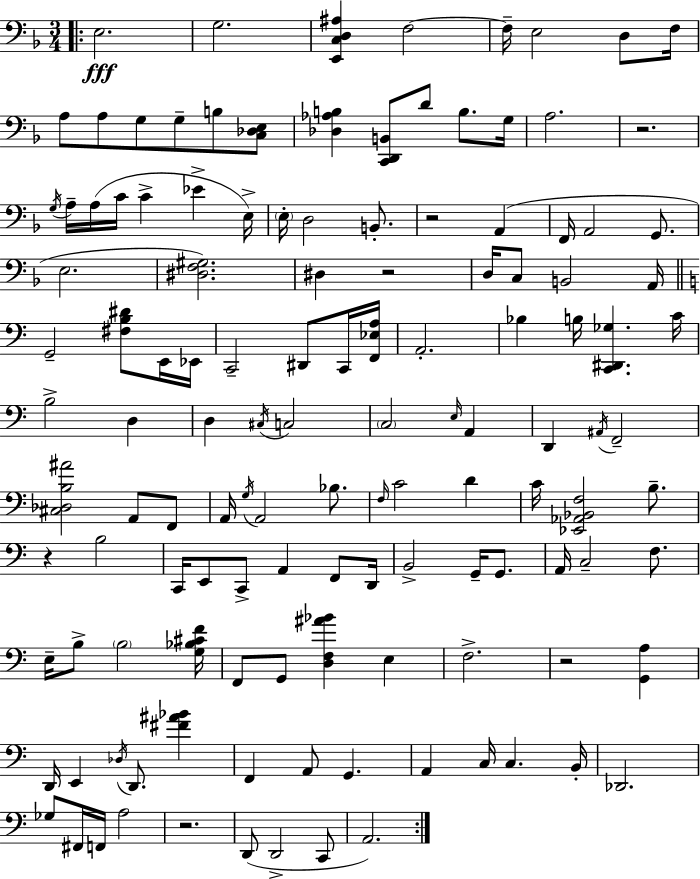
X:1
T:
M:3/4
L:1/8
K:F clef=bass
|: !fff!E,6 | G,6 | [E,,C,D,^A,]2 F,4- | !tenuto!F,/2 E,4 D, F,/2 |
A, A, G, !tenuto!G, =B, [C,_D,E,] | [_D,_A,=B,]2 [C,,=D,,=B,,] =D =B,3/2 G,/2 | A,6 | z6 |
{/G,/2} !tenuto!A,/2 (A,/2 C/2 !accent!C2 !accent!_E2 !accent!=E,/2) | .E,/2 D,4 .=B,,3/2 | z4 (A,,2 | F,,/2 A,,4 G,,3/2 |
E,6 | [^D,F,^G,]6) | ^D,2 z4 | D,/2 C, =B,,4 A,,/2 ||
K:C clef=bass
!tenuto!G,,4 [^F,B,^D] E,,/2 _E,,/2 | !tenuto!C,,4 ^D,, C,,/2 [F,,_E,A,]/2 | .A,,6 | _B,2 =B,/2 [C,,^D,,_G,]3 C/2 |
!accent!B,4 D,2 | D,2 {/^C,/2} =C,4 | C,4 {E,/2} A,,2 | D,,2 {/^A,,/2} !tenuto!F,,4 |
[^C,_D,B,^A]4 =A,, F,, | A,,/2 {/G,/2} A,,4 _B,3/2 | {F,/2} C4 D2 | C/2 [_E,,_A,,_B,,F,]4 !tenuto!=B,3/2 |
z2 B,4 | C,,/2 E,, !accent!C,, A,,2 F,, D,,/2 | !accent!B,,4 !tenuto!G,,/2 G,,3/2 | A,,/2 !tenuto!C,4 F,3/2 |
!tenuto!E,/2 !accent!B, B,4 [G,_B,^CF]/2 | F,, G,, [D,F,^A_B]2 E,2 | !accent!F,6 | z4 [G,,A,]2 |
D,,/2 E,,2 {/_D,/2} =D,,3/2 [^F^A_B]2 | F,,2 A,, G,,3 | A,,2 C,/2 C,3 .B,,/2 | _D,,6 |
_G, ^F,,/2 =F,,/2 A,4 | z6 | (D,, !accent!D,,4 C,, | A,,6) :|